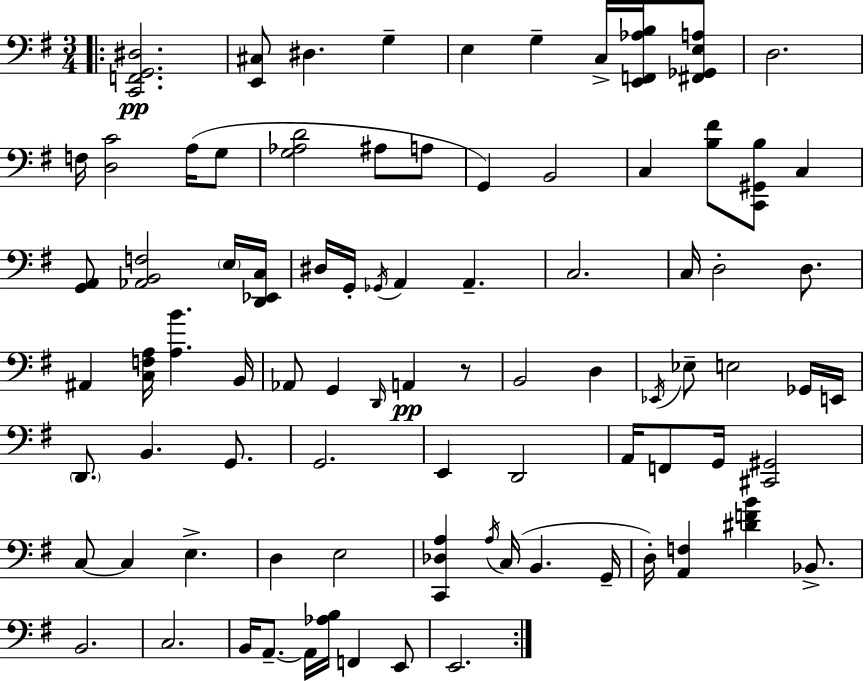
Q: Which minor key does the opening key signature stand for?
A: E minor